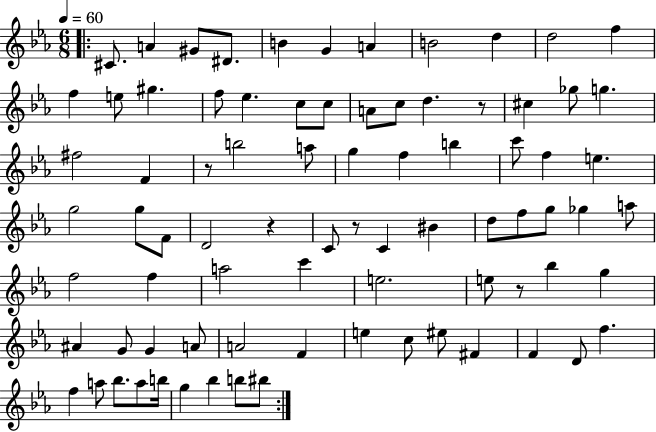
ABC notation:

X:1
T:
M:6/8
L:1/8
Q:1/4=60
K:Eb
|: ^C3/2 =A2 ^G ^D3/2 | =B2 G2 =A2 | =B4 d2 | d4 f2 |
f2 =e ^g3 | f e3 c c | =A c d3 z | ^c2 _g =g3 |
^f4 =F2 | z =b4 =a | g2 f2 =b2 | c' f2 =e3 |
g4 g F | D4 z2 | C z C2 ^B2 | d f g _g2 =a |
f4 f2 | =a4 c'2 | =e6 | =e z b2 g2 |
^A2 G G2 =A | =A4 F2 | =e2 c ^e ^F2 | F2 D f3 |
f2 =a b3/2 =a =b/2 | g2 b2 =b ^b :|